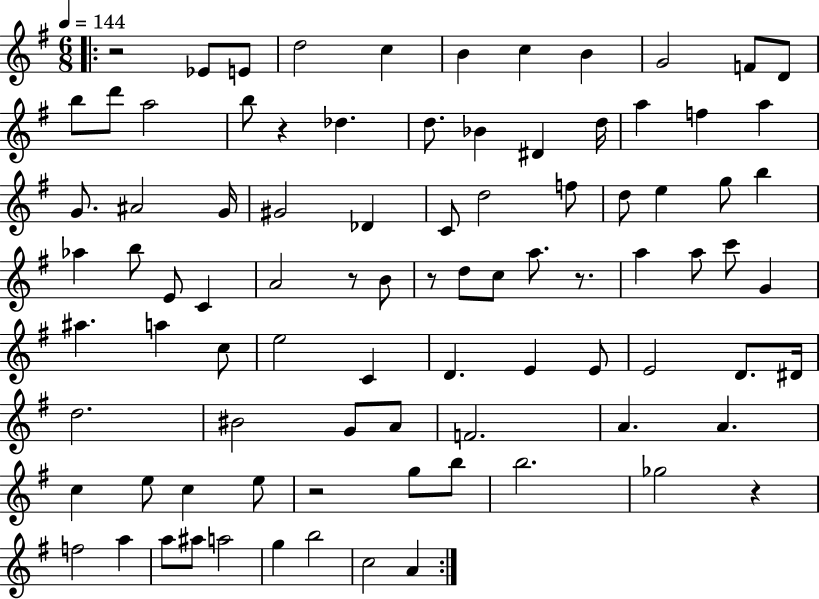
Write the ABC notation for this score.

X:1
T:
M:6/8
L:1/8
Q:1/4=144
K:G
|: z4 _E =E | d4 c2 | B2 c2 B2 | G4 =F D |
b d' a4 | b z2 _d3 | d3/2 _B2 ^D2 =d/2 | a2 =f2 a2 |
G3/2 ^A4 G/2 | ^G4 _D2 | C d4 =f | d e2 g b2 |
_a2 b E C2 | A4 z B | z d c a3/2 z3/2 | a2 a c' G2 |
^a3 =a2 c | e4 C2 | D3 E2 E | E4 D3/2 ^D/2 |
d6 | ^B4 G A | =F6 | A3 A3 |
c2 e c2 e | z4 g b | b6 | _g4 z2 |
=f4 a2 | a ^a =a4 | g2 b4 | c4 A2 :|